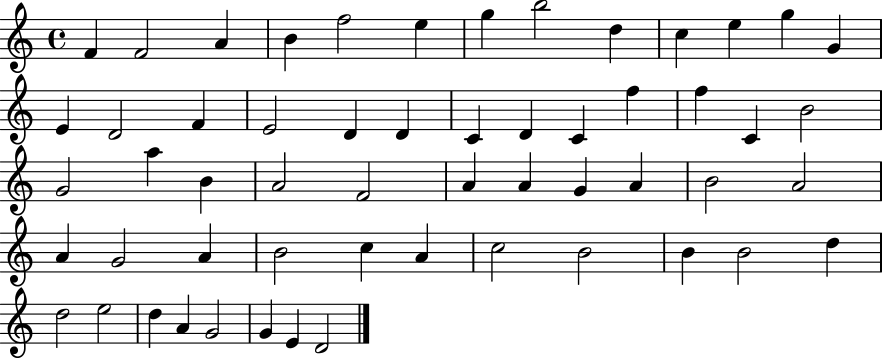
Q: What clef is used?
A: treble